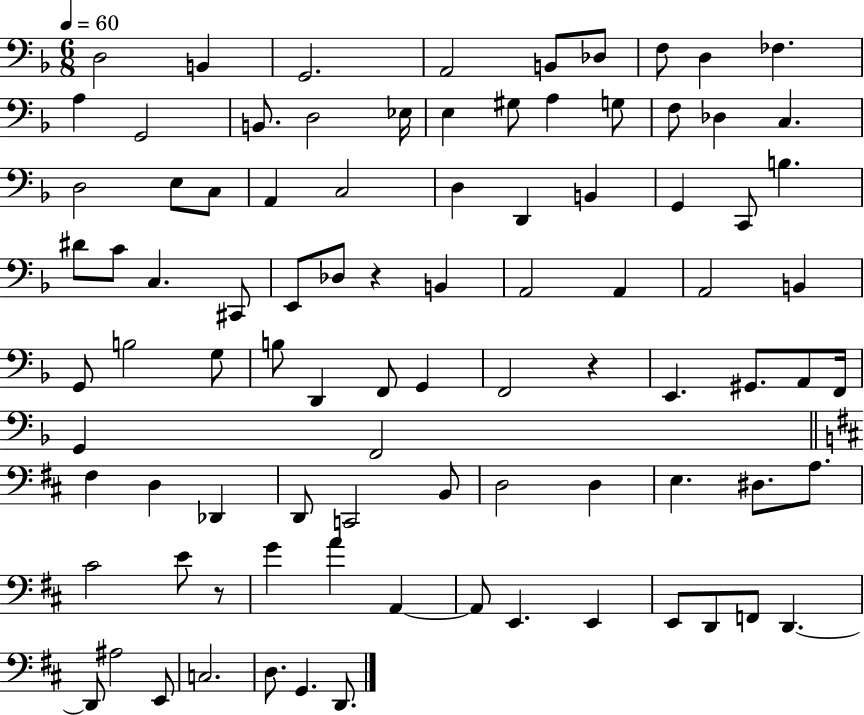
X:1
T:
M:6/8
L:1/8
Q:1/4=60
K:F clef=bass
D,4 =B,,2 | G,,6 | A,,4 =B,, _D, | F, D,2 _F,3 |
A,2 G,,4 | =B,,3/2 D,4 _E,/2 | E,2 ^G, A,2 =G, | F, _D,2 C,3 |
D,4 E, C, | A,,2 C,4 | D,2 D,,2 =B,,2 | G,,2 C,, =B,3 |
^D C C,3 ^C,, | E,, _D, z2 =B,,2 | A,,4 A,,2 | A,,4 =B,,2 |
G,, =B,4 G, | =B, D,,2 F,, G,,2 | F,,4 z2 | E,,3 ^G,,3/2 A,, F,,/2 |
G,,2 F,,4 ||
K:D clef=bass
F,2 D,2 _D,,2 | D,, =C,,4 B,, | D,4 D,2 | E,3 ^D,3/2 A,3/2 |
C4 E z | G2 A2 A,,2- | A,, E,,3 E,,2 | E,, D,, =F,, D,,3- |
D,, ^A,4 E,, | =C,6 | D,3/2 G,,3 D,,3/2 |]